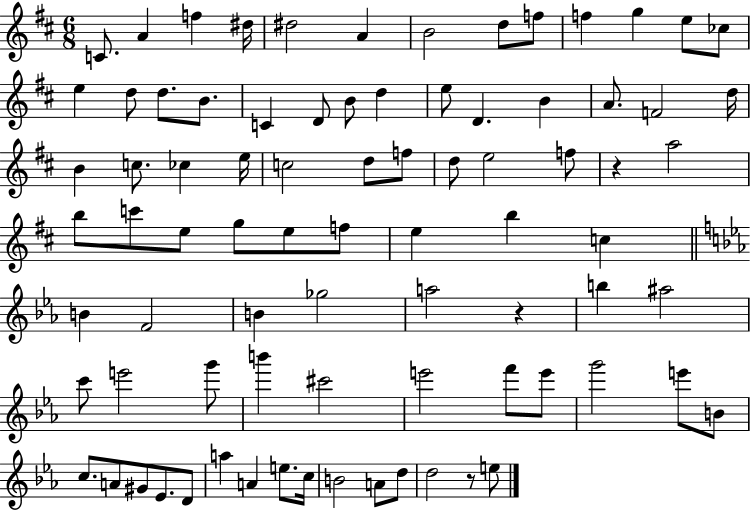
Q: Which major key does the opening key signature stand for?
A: D major